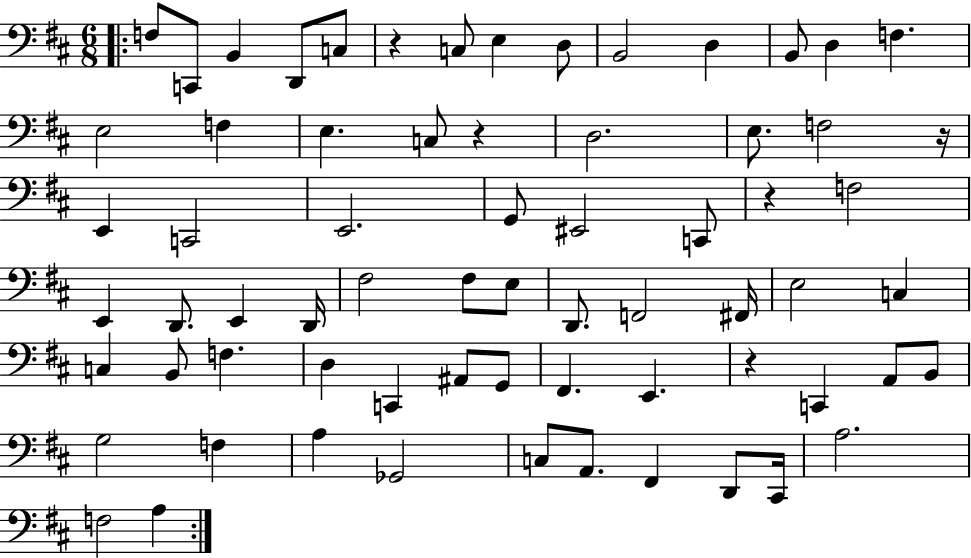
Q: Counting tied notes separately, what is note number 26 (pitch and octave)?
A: C2